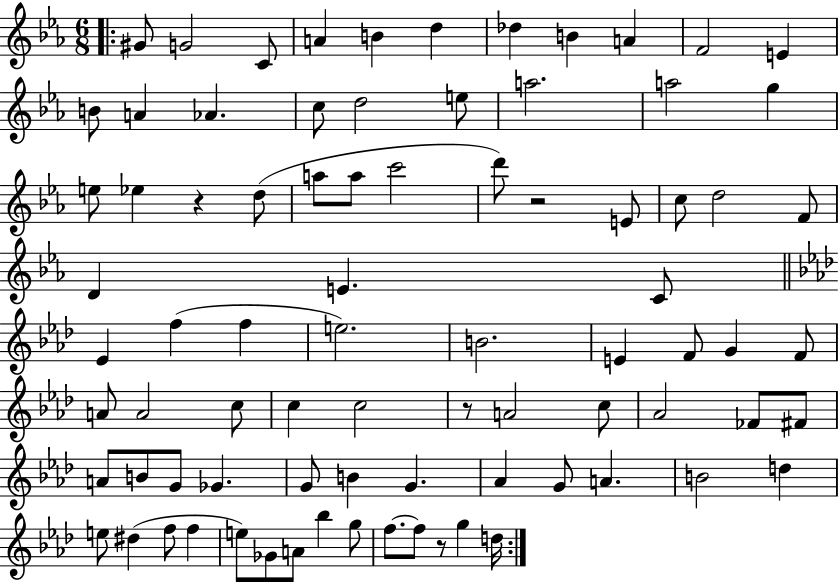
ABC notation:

X:1
T:
M:6/8
L:1/8
K:Eb
|: ^G =G4 C | =A2 =B2 d2 | _d2 =B2 =A2 | F4 =E2 |
=B =A2 _A3 | c d4 =e | =a6 | =a4 g2 |
=e _e2 z2 (d | =a =a c'4 | d') z4 =E | c d4 F |
D2 =E3 C ||
K:Ab
E2 (f2 f2 | =e6) | =B6 | =E2 F G2 F |
=A =A4 c | c2 c4 | z =A4 c | A4 _F ^F |
=A =B G _G3 | G =B2 G3 | A2 G =A3 | =B4 =d2 |
=e (^d2 f f2 | =e) _G =A b2 =g | f3/2- f z g2 =d/2 :|